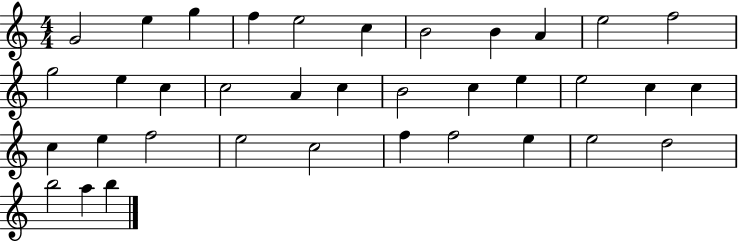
{
  \clef treble
  \numericTimeSignature
  \time 4/4
  \key c \major
  g'2 e''4 g''4 | f''4 e''2 c''4 | b'2 b'4 a'4 | e''2 f''2 | \break g''2 e''4 c''4 | c''2 a'4 c''4 | b'2 c''4 e''4 | e''2 c''4 c''4 | \break c''4 e''4 f''2 | e''2 c''2 | f''4 f''2 e''4 | e''2 d''2 | \break b''2 a''4 b''4 | \bar "|."
}